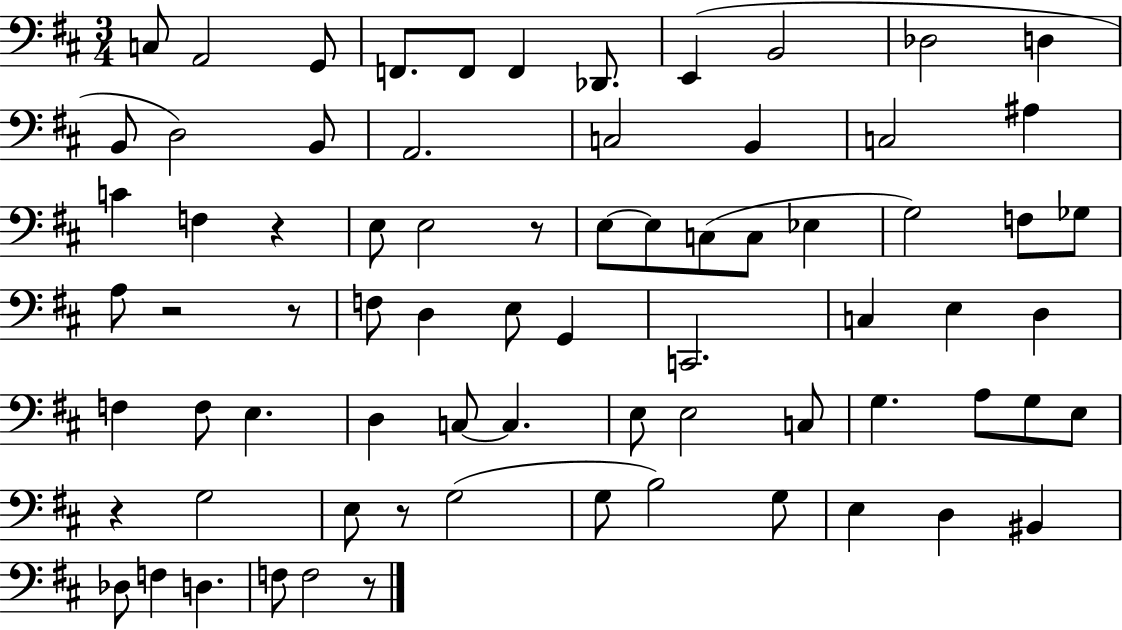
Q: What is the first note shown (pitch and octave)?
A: C3